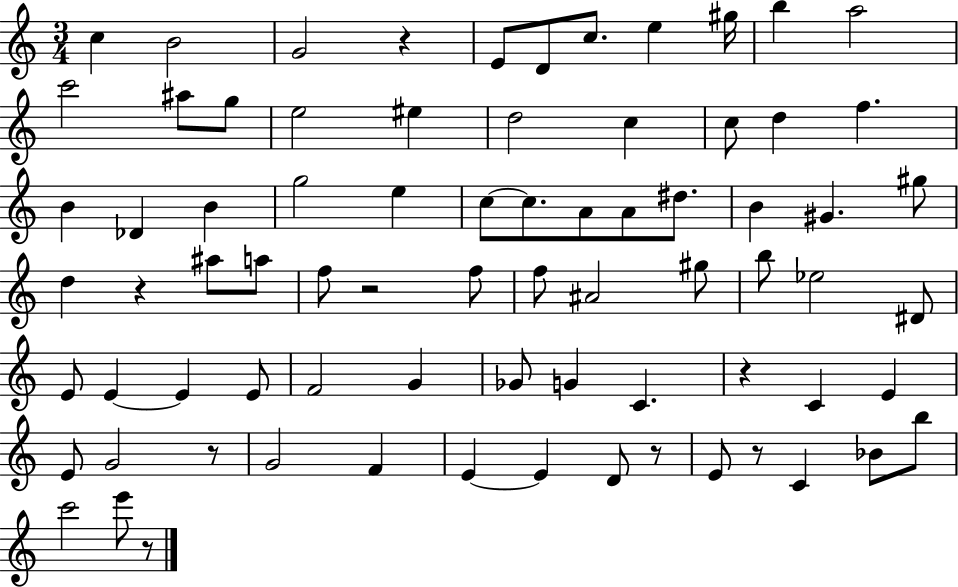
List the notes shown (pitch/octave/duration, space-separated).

C5/q B4/h G4/h R/q E4/e D4/e C5/e. E5/q G#5/s B5/q A5/h C6/h A#5/e G5/e E5/h E#5/q D5/h C5/q C5/e D5/q F5/q. B4/q Db4/q B4/q G5/h E5/q C5/e C5/e. A4/e A4/e D#5/e. B4/q G#4/q. G#5/e D5/q R/q A#5/e A5/e F5/e R/h F5/e F5/e A#4/h G#5/e B5/e Eb5/h D#4/e E4/e E4/q E4/q E4/e F4/h G4/q Gb4/e G4/q C4/q. R/q C4/q E4/q E4/e G4/h R/e G4/h F4/q E4/q E4/q D4/e R/e E4/e R/e C4/q Bb4/e B5/e C6/h E6/e R/e